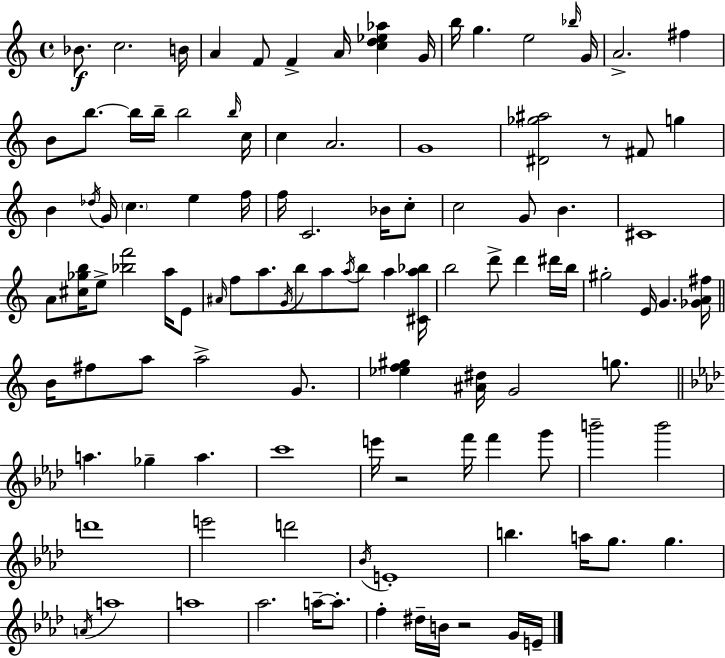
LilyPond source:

{
  \clef treble
  \time 4/4
  \defaultTimeSignature
  \key a \minor
  bes'8.\f c''2. b'16 | a'4 f'8 f'4-> a'16 <c'' d'' ees'' aes''>4 g'16 | b''16 g''4. e''2 \grace { bes''16 } g'16 | a'2.-> fis''4 | \break b'8 b''8.~ b''16 b''16-- b''2 \grace { b''16 } c''16 | c''4 a'2. | g'1 | <dis' ges'' ais''>2 r8 fis'8 g''4 | \break b'4 \acciaccatura { des''16 } g'16 \parenthesize c''4. e''4 f''16 | f''16 c'2. bes'16 c''8-. | c''2 g'8 b'4. | cis'1 | \break a'8 <cis'' ges'' b''>16 e''8-> <bes'' f'''>2 a''16 e'8 | \grace { ais'16 } f''8 a''8. \acciaccatura { g'16 } b''8 a''8 \acciaccatura { a''16 } b''8 a''4 <cis' a'' bes''>16 | b''2 d'''8-> d'''4 dis'''16 b''16 | gis''2-. e'16 g'4. <ges' a' fis''>16 | \break \bar "||" \break \key c \major b'16 fis''8 a''8 a''2-> g'8. | <ees'' f'' gis''>4 <ais' dis''>16 g'2 g''8. | \bar "||" \break \key aes \major a''4. ges''4-- a''4. | c'''1 | e'''16 r2 f'''16 f'''4 g'''8 | b'''2-- b'''2 | \break d'''1 | e'''2 d'''2 | \acciaccatura { bes'16 } e'1-. | b''4. a''16 g''8. g''4. | \break \acciaccatura { a'16 } a''1 | a''1 | aes''2. a''16--~ a''8.-. | f''4-. dis''16-- b'16 r2 g'16 e'16-- | \break \bar "|."
}